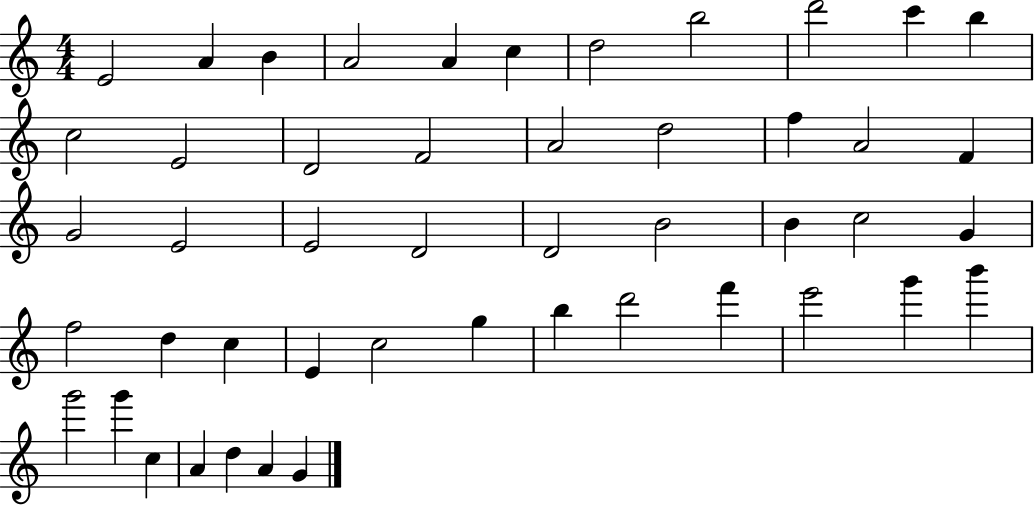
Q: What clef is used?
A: treble